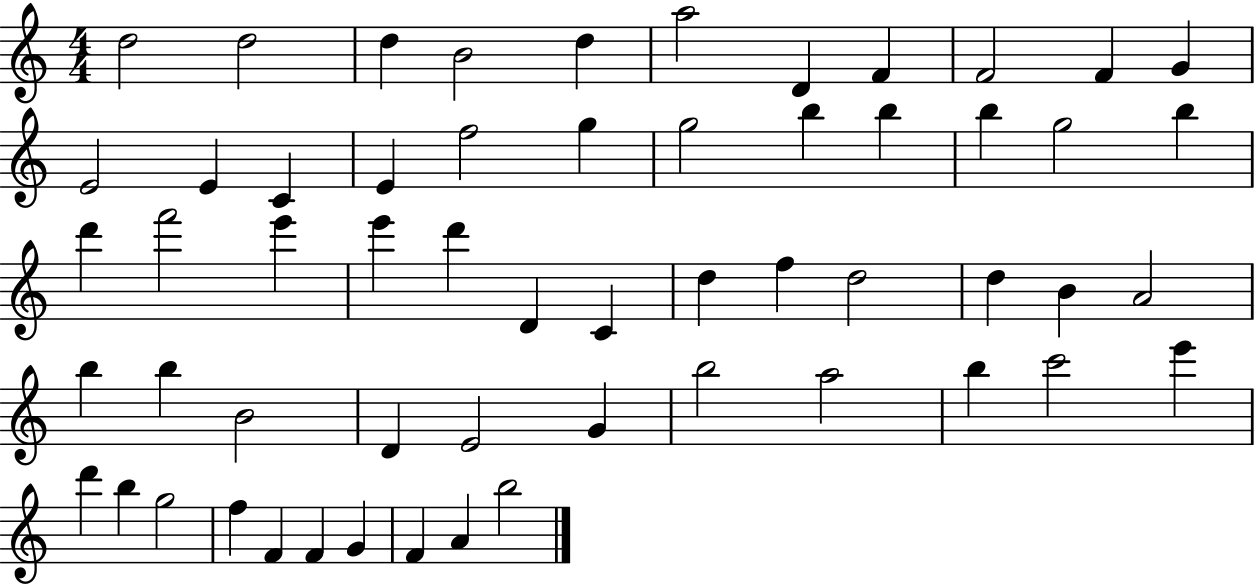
{
  \clef treble
  \numericTimeSignature
  \time 4/4
  \key c \major
  d''2 d''2 | d''4 b'2 d''4 | a''2 d'4 f'4 | f'2 f'4 g'4 | \break e'2 e'4 c'4 | e'4 f''2 g''4 | g''2 b''4 b''4 | b''4 g''2 b''4 | \break d'''4 f'''2 e'''4 | e'''4 d'''4 d'4 c'4 | d''4 f''4 d''2 | d''4 b'4 a'2 | \break b''4 b''4 b'2 | d'4 e'2 g'4 | b''2 a''2 | b''4 c'''2 e'''4 | \break d'''4 b''4 g''2 | f''4 f'4 f'4 g'4 | f'4 a'4 b''2 | \bar "|."
}